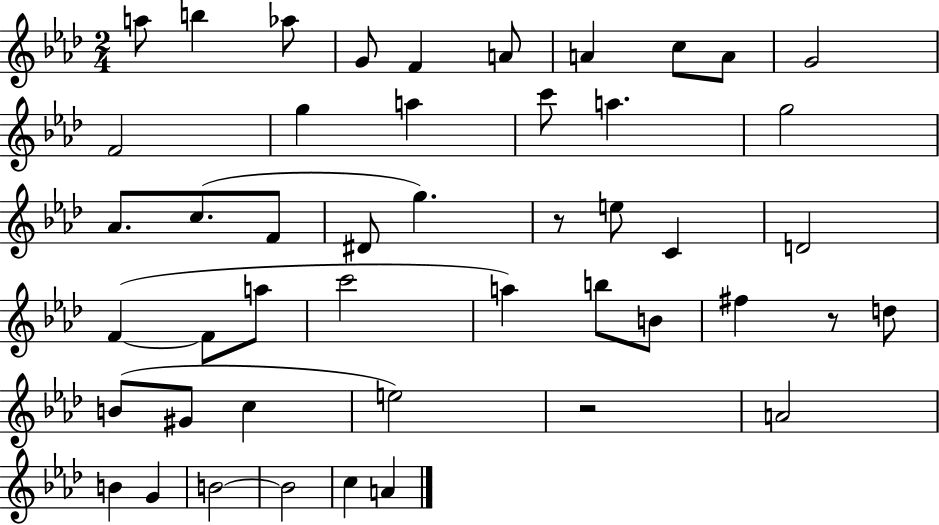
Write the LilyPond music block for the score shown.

{
  \clef treble
  \numericTimeSignature
  \time 2/4
  \key aes \major
  a''8 b''4 aes''8 | g'8 f'4 a'8 | a'4 c''8 a'8 | g'2 | \break f'2 | g''4 a''4 | c'''8 a''4. | g''2 | \break aes'8. c''8.( f'8 | dis'8 g''4.) | r8 e''8 c'4 | d'2 | \break f'4~( f'8 a''8 | c'''2 | a''4) b''8 b'8 | fis''4 r8 d''8 | \break b'8( gis'8 c''4 | e''2) | r2 | a'2 | \break b'4 g'4 | b'2~ | b'2 | c''4 a'4 | \break \bar "|."
}